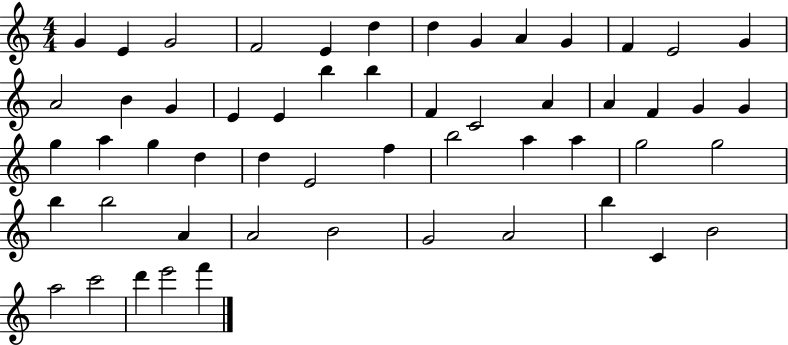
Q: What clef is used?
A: treble